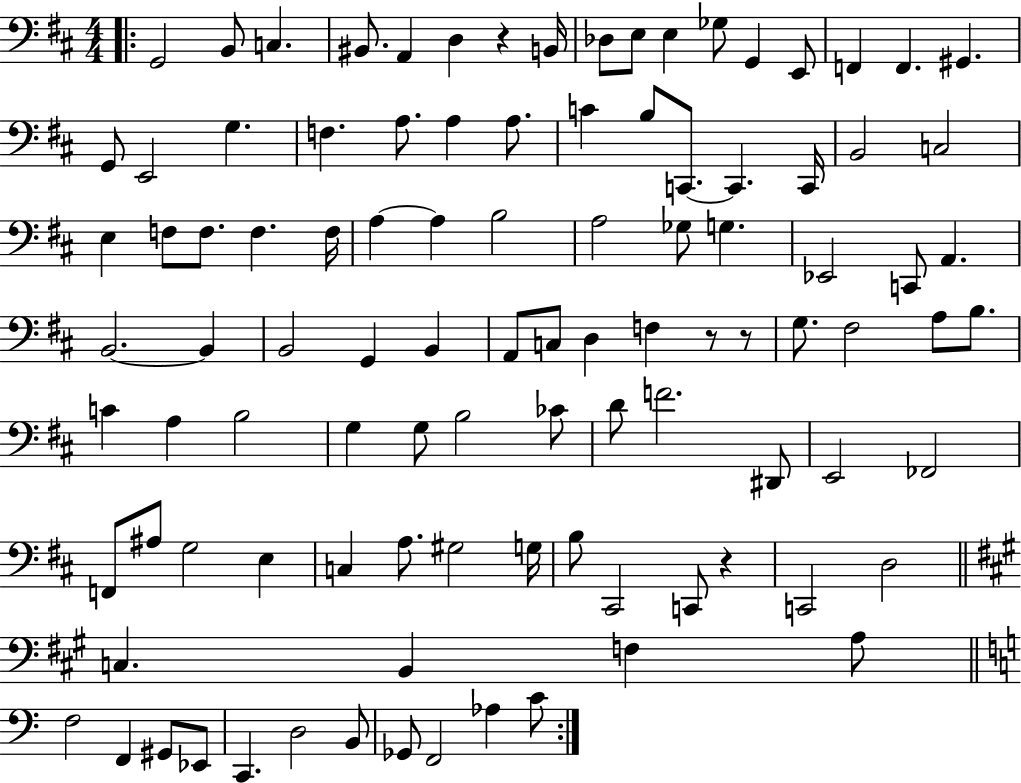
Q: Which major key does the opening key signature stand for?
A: D major